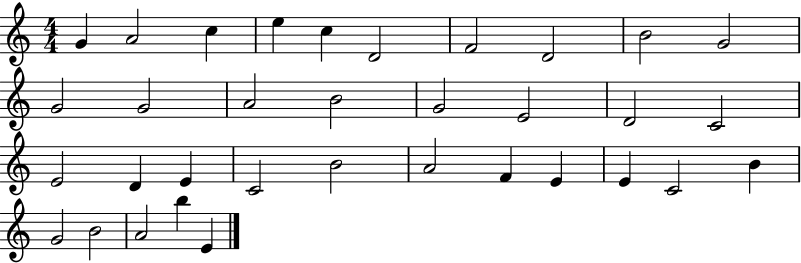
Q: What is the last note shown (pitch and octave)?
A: E4